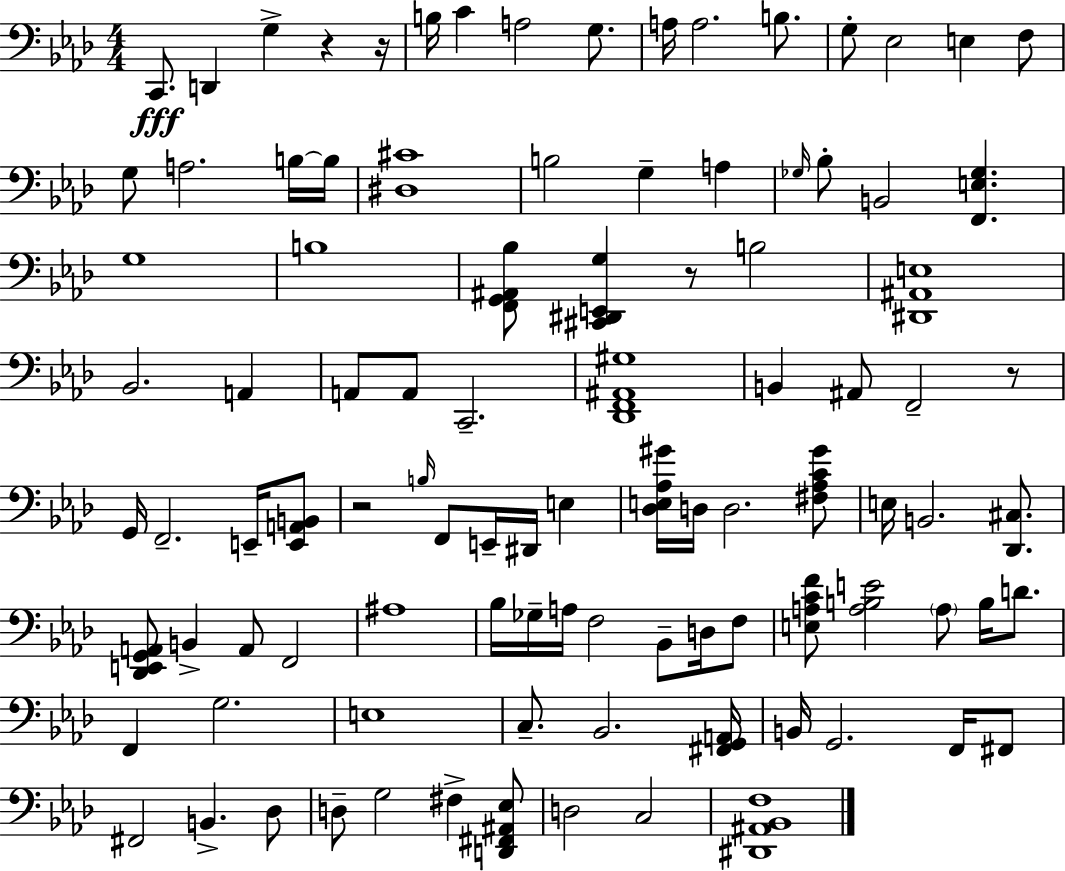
C2/e. D2/q G3/q R/q R/s B3/s C4/q A3/h G3/e. A3/s A3/h. B3/e. G3/e Eb3/h E3/q F3/e G3/e A3/h. B3/s B3/s [D#3,C#4]/w B3/h G3/q A3/q {Gb3/s} Bb3/e B2/h [F2,E3,Gb3]/q. G3/w B3/w [F2,G2,A#2,Bb3]/e [C#2,D#2,E2,G3]/q R/e B3/h [D#2,A#2,E3]/w Bb2/h. A2/q A2/e A2/e C2/h. [Db2,F2,A#2,G#3]/w B2/q A#2/e F2/h R/e G2/s F2/h. E2/s [E2,A2,B2]/e R/h {B3/s} F2/e E2/s D#2/s E3/q [Db3,E3,Ab3,G#4]/s D3/s D3/h. [F#3,Ab3,C4,G#4]/e E3/s B2/h. [Db2,C#3]/e. [Db2,E2,G2,A2]/e B2/q A2/e F2/h A#3/w Bb3/s Gb3/s A3/s F3/h Bb2/e D3/s F3/e [E3,A3,C4,F4]/e [A3,B3,E4]/h A3/e B3/s D4/e. F2/q G3/h. E3/w C3/e. Bb2/h. [F#2,G2,A2]/s B2/s G2/h. F2/s F#2/e F#2/h B2/q. Db3/e D3/e G3/h F#3/q [D2,F#2,A#2,Eb3]/e D3/h C3/h [D#2,A#2,Bb2,F3]/w